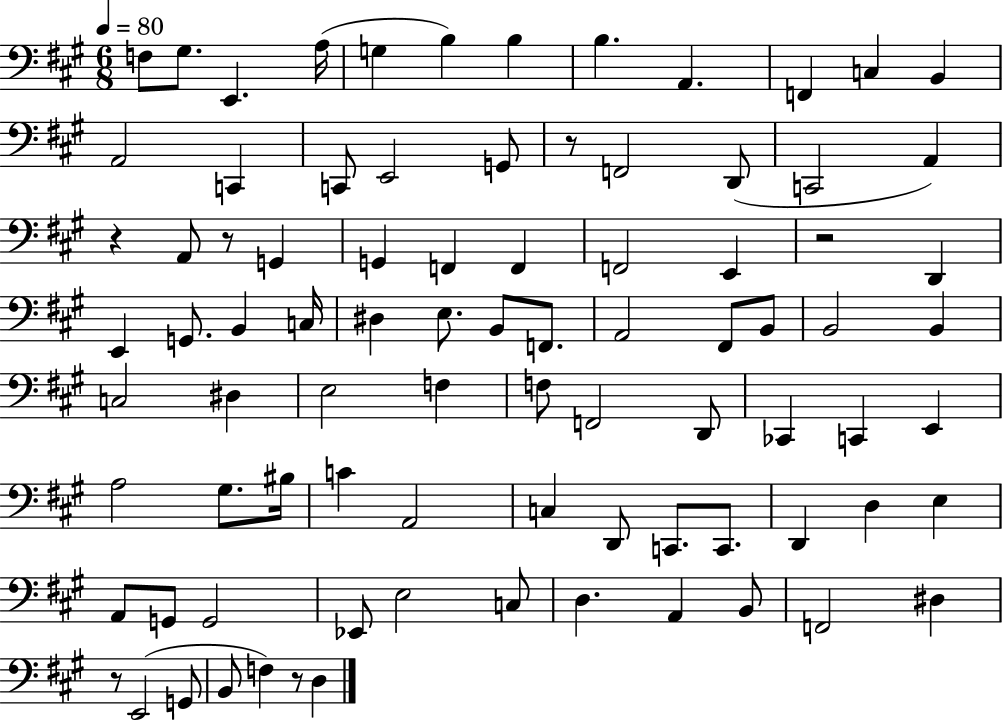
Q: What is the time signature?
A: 6/8